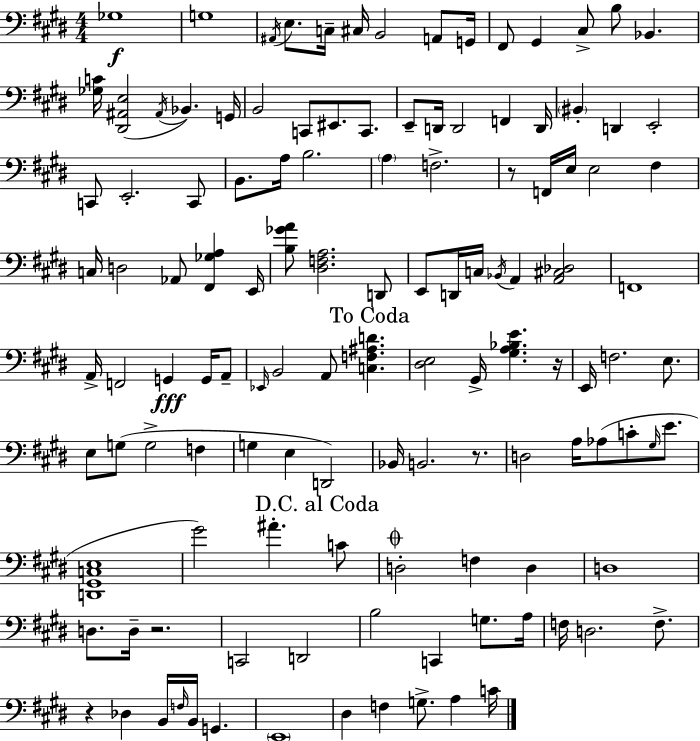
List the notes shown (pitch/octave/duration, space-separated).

Gb3/w G3/w {A#2/s} E3/e. C3/s C#3/s B2/h A2/e G2/s F#2/e G#2/q C#3/e B3/e Bb2/q. [Gb3,C4]/s [D#2,A#2,E3]/h {A#2/s} Bb2/q. G2/s B2/h C2/e E#2/e. C2/e. E2/e D2/s D2/h F2/q D2/s B#2/q D2/q E2/h C2/e E2/h. C2/e B2/e. A3/s B3/h. A3/q F3/h. R/e F2/s E3/s E3/h F#3/q C3/s D3/h Ab2/e [F#2,Gb3,A3]/q E2/s [B3,Gb4,A4]/e [D#3,F3,A3]/h. D2/e E2/e D2/s C3/s {Bb2/s} A2/q [A2,C#3,Db3]/h F2/w A2/s F2/h G2/q G2/s A2/e {Eb2/s} B2/h A2/e [C3,F3,A#3,D4]/q. [D#3,E3]/h G#2/s [G#3,A3,Bb3,E4]/q. R/s E2/s F3/h. E3/e. E3/e G3/e G3/h F3/q G3/q E3/q D2/h Bb2/s B2/h. R/e. D3/h A3/s Ab3/e C4/e {G#3/s} E4/e. [D2,G#2,C3,E3]/w G#4/h A#4/q. C4/e D3/h F3/q D3/q D3/w D3/e. D3/s R/h. C2/h D2/h B3/h C2/q G3/e. A3/s F3/s D3/h. F3/e. R/q Db3/q B2/s {F3/s} B2/s G2/q. E2/w D#3/q F3/q G3/e. A3/q C4/s